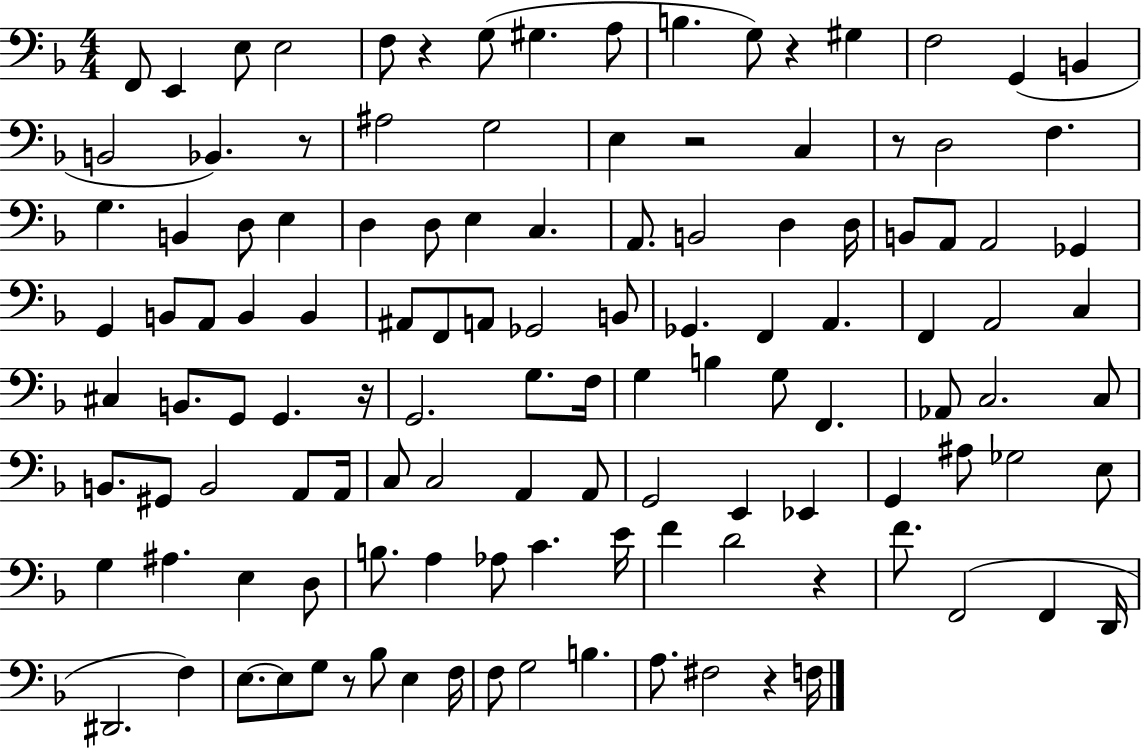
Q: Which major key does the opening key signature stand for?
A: F major